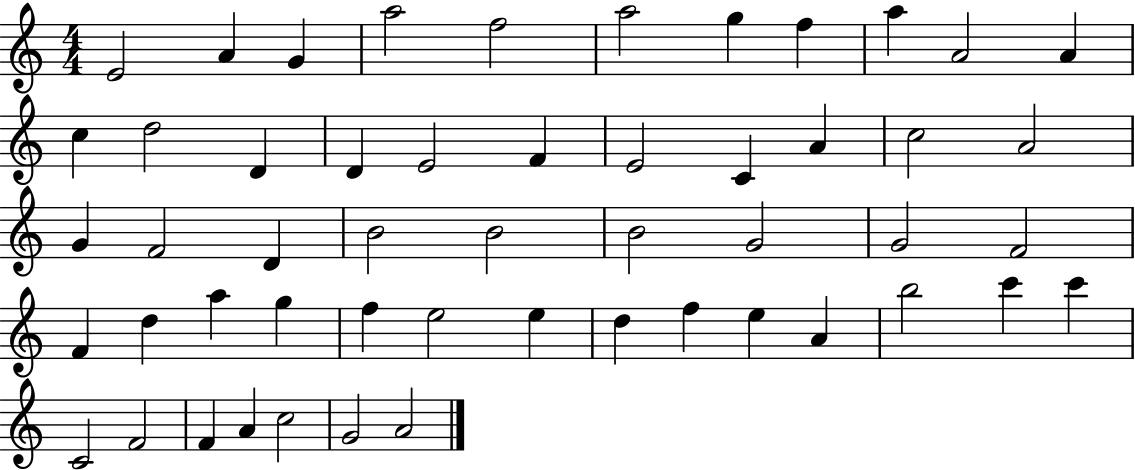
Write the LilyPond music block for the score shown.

{
  \clef treble
  \numericTimeSignature
  \time 4/4
  \key c \major
  e'2 a'4 g'4 | a''2 f''2 | a''2 g''4 f''4 | a''4 a'2 a'4 | \break c''4 d''2 d'4 | d'4 e'2 f'4 | e'2 c'4 a'4 | c''2 a'2 | \break g'4 f'2 d'4 | b'2 b'2 | b'2 g'2 | g'2 f'2 | \break f'4 d''4 a''4 g''4 | f''4 e''2 e''4 | d''4 f''4 e''4 a'4 | b''2 c'''4 c'''4 | \break c'2 f'2 | f'4 a'4 c''2 | g'2 a'2 | \bar "|."
}